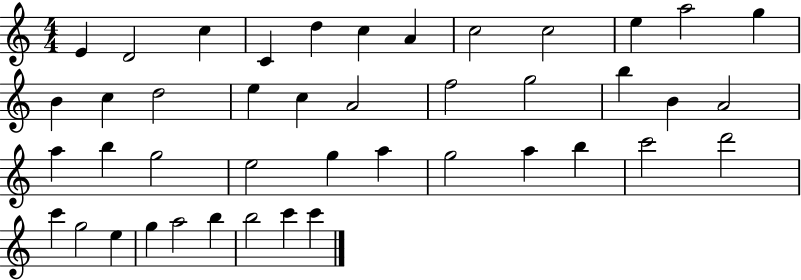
{
  \clef treble
  \numericTimeSignature
  \time 4/4
  \key c \major
  e'4 d'2 c''4 | c'4 d''4 c''4 a'4 | c''2 c''2 | e''4 a''2 g''4 | \break b'4 c''4 d''2 | e''4 c''4 a'2 | f''2 g''2 | b''4 b'4 a'2 | \break a''4 b''4 g''2 | e''2 g''4 a''4 | g''2 a''4 b''4 | c'''2 d'''2 | \break c'''4 g''2 e''4 | g''4 a''2 b''4 | b''2 c'''4 c'''4 | \bar "|."
}